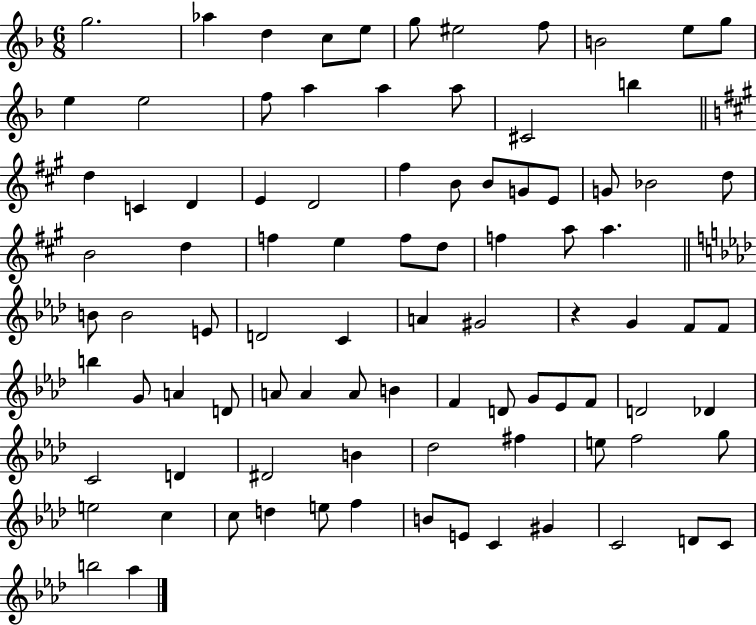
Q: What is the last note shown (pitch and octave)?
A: Ab5